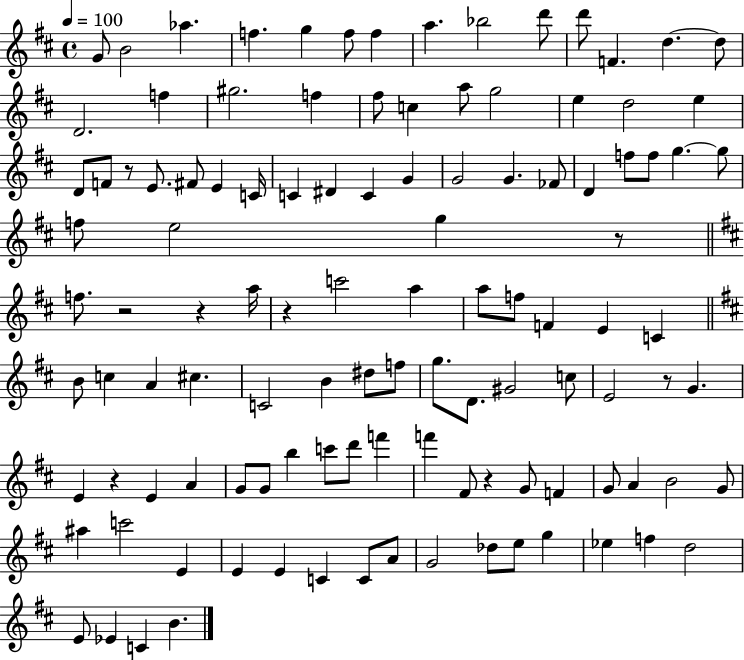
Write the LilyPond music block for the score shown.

{
  \clef treble
  \time 4/4
  \defaultTimeSignature
  \key d \major
  \tempo 4 = 100
  g'8 b'2 aes''4. | f''4. g''4 f''8 f''4 | a''4. bes''2 d'''8 | d'''8 f'4. d''4.~ d''8 | \break d'2. f''4 | gis''2. f''4 | fis''8 c''4 a''8 g''2 | e''4 d''2 e''4 | \break d'8 f'8 r8 e'8. fis'8 e'4 c'16 | c'4 dis'4 c'4 g'4 | g'2 g'4. fes'8 | d'4 f''8 f''8 g''4.~ g''8 | \break f''8 e''2 g''4 r8 | \bar "||" \break \key b \minor f''8. r2 r4 a''16 | r4 c'''2 a''4 | a''8 f''8 f'4 e'4 c'4 | \bar "||" \break \key d \major b'8 c''4 a'4 cis''4. | c'2 b'4 dis''8 f''8 | g''8. d'8. gis'2 c''8 | e'2 r8 g'4. | \break e'4 r4 e'4 a'4 | g'8 g'8 b''4 c'''8 d'''8 f'''4 | f'''4 fis'8 r4 g'8 f'4 | g'8 a'4 b'2 g'8 | \break ais''4 c'''2 e'4 | e'4 e'4 c'4 c'8 a'8 | g'2 des''8 e''8 g''4 | ees''4 f''4 d''2 | \break e'8 ees'4 c'4 b'4. | \bar "|."
}